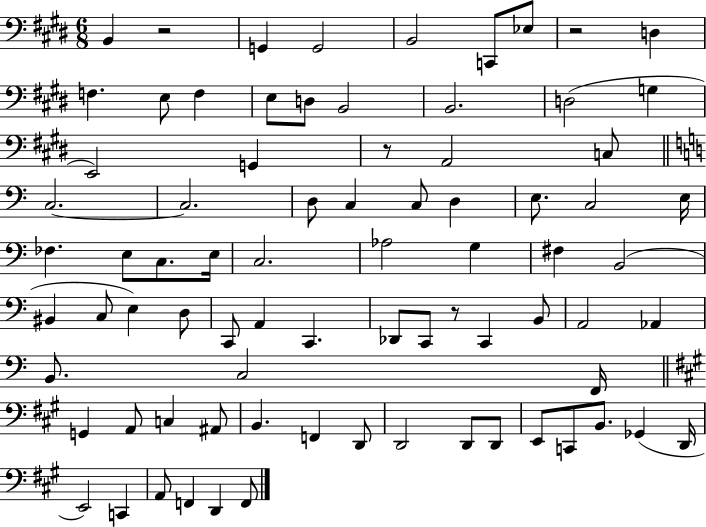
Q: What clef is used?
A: bass